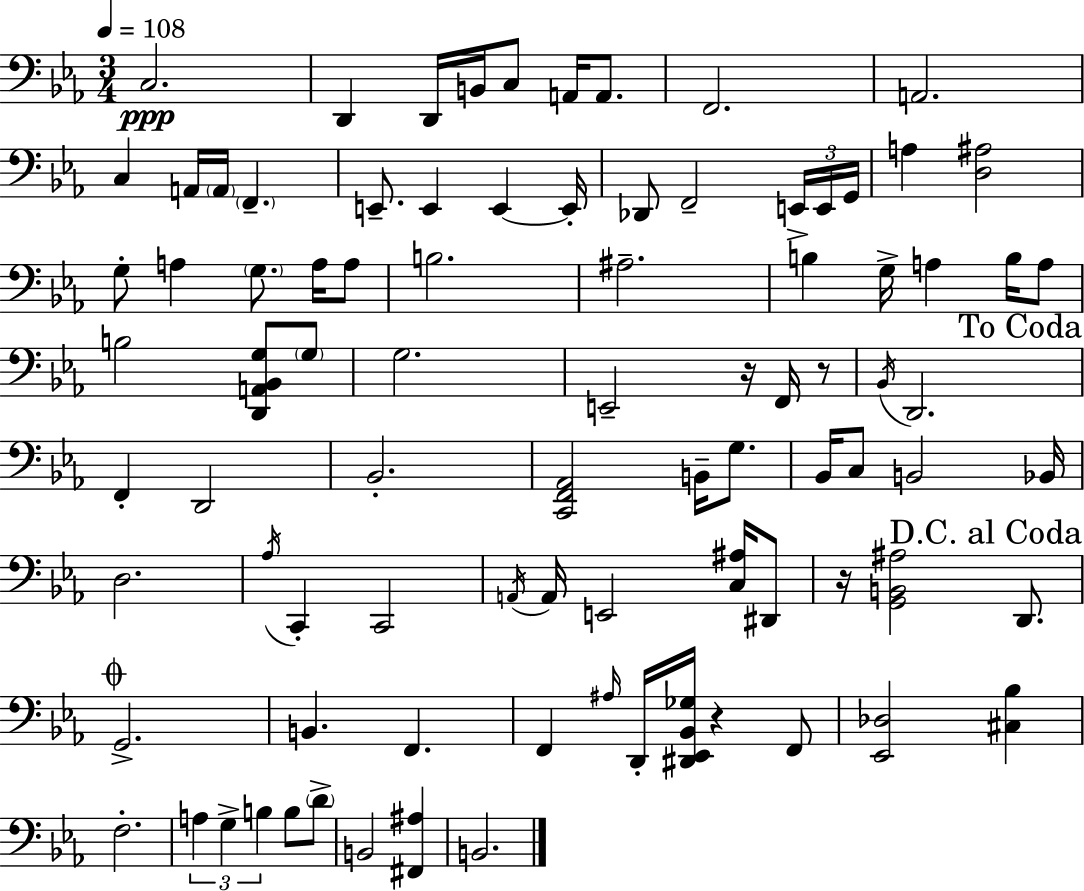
X:1
T:
M:3/4
L:1/8
Q:1/4=108
K:Eb clef=bass
!ppp!C,6 | D,,2 D,,/2 =B,,/2 C, =A,,/2 =A,,3/2 | F,,6 | =A,,6 |
C,2 =A,,/2 =A,,/2 !tenuto!F,,3 | !tenuto!=E,,3/2 =E,,2 =E,,2- .=E,,/2 | _D,, !tenuto!F,,4 (3!accent!=E,,/2 =E,,/2 G,,/2 | =A,2 [D,^A,]4 |
.G, =A,2 G,3/2 =A,/2 =A, | =B,6 | !tenuto!^A,6 | =B,2 !accent!G,/2 =A,2 =B,/2 =A, |
=B,4 [D,,=A,,_B,,G,] G, | G,6 | !tenuto!=E,,4 z/2 F,,/2 z | {/B,,/2} D,,6 "^To Coda"|
.F,,2 D,,4 | .B,,6 | [C,,F,,A,,]4 !tenuto!=B,,/2 G,3/2 | B,,/2 C, =B,,4 _B,,/2 |
D,6 | {/A,/2} .C,,2 C,,4 | {/=A,,/2} =A,,/2 =E,,4 [C,^A,]/2 ^D,, | z/2 [G,,=B,,^A,]4 D,,3/2 "^D.C. al Coda"|
!coda!!accent!G,,6 | =B,,3 F,,3 | F,,2 {^A,/2} .D,,/2 [^D,,E,,B,,_G,]/2 z2 F,, | [E,,_D,]4 [^C,B,]2 |
.F,6 | (3=A,2 !accent!G,2 =B,2 =B, !accent!D | =B,,4 [^F,,^A,]2 | =B,,6 |]